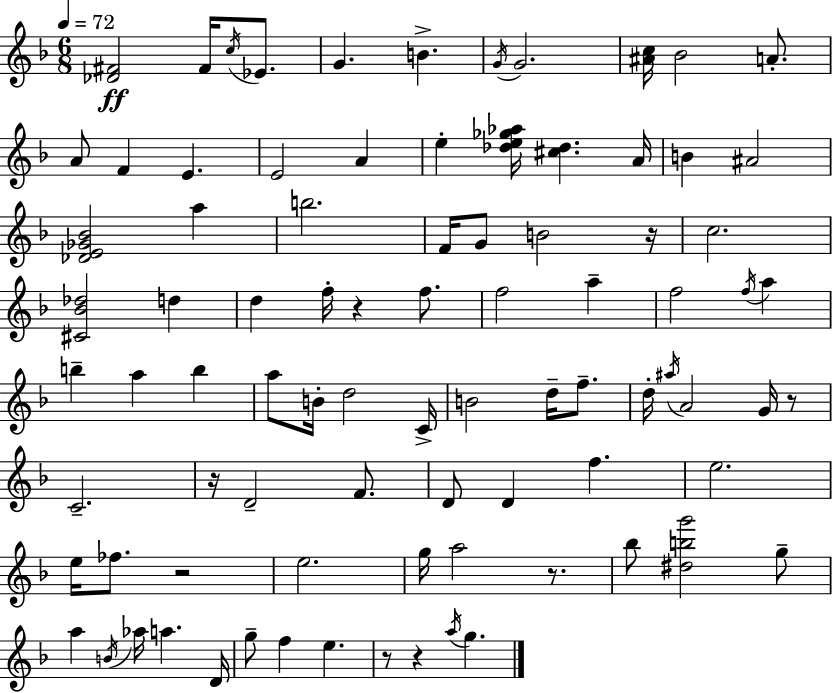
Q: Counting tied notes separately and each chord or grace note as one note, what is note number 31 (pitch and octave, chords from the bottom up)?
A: D5